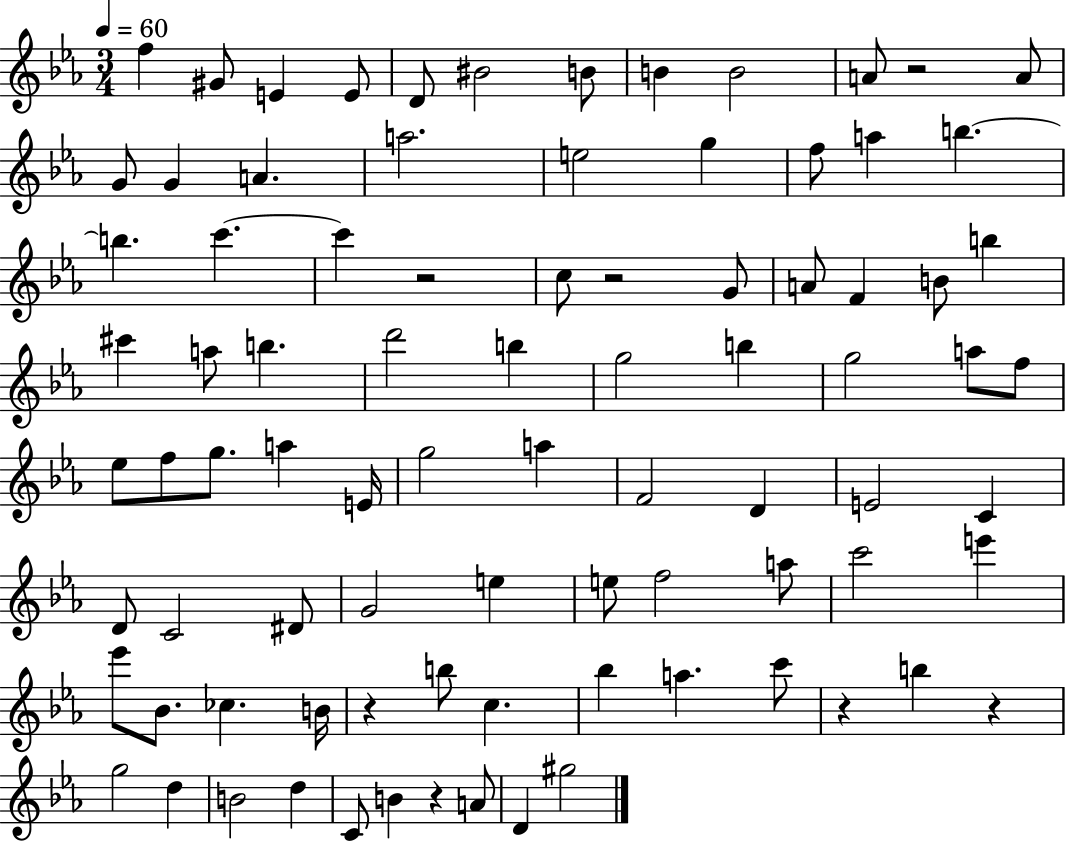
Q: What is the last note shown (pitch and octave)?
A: G#5